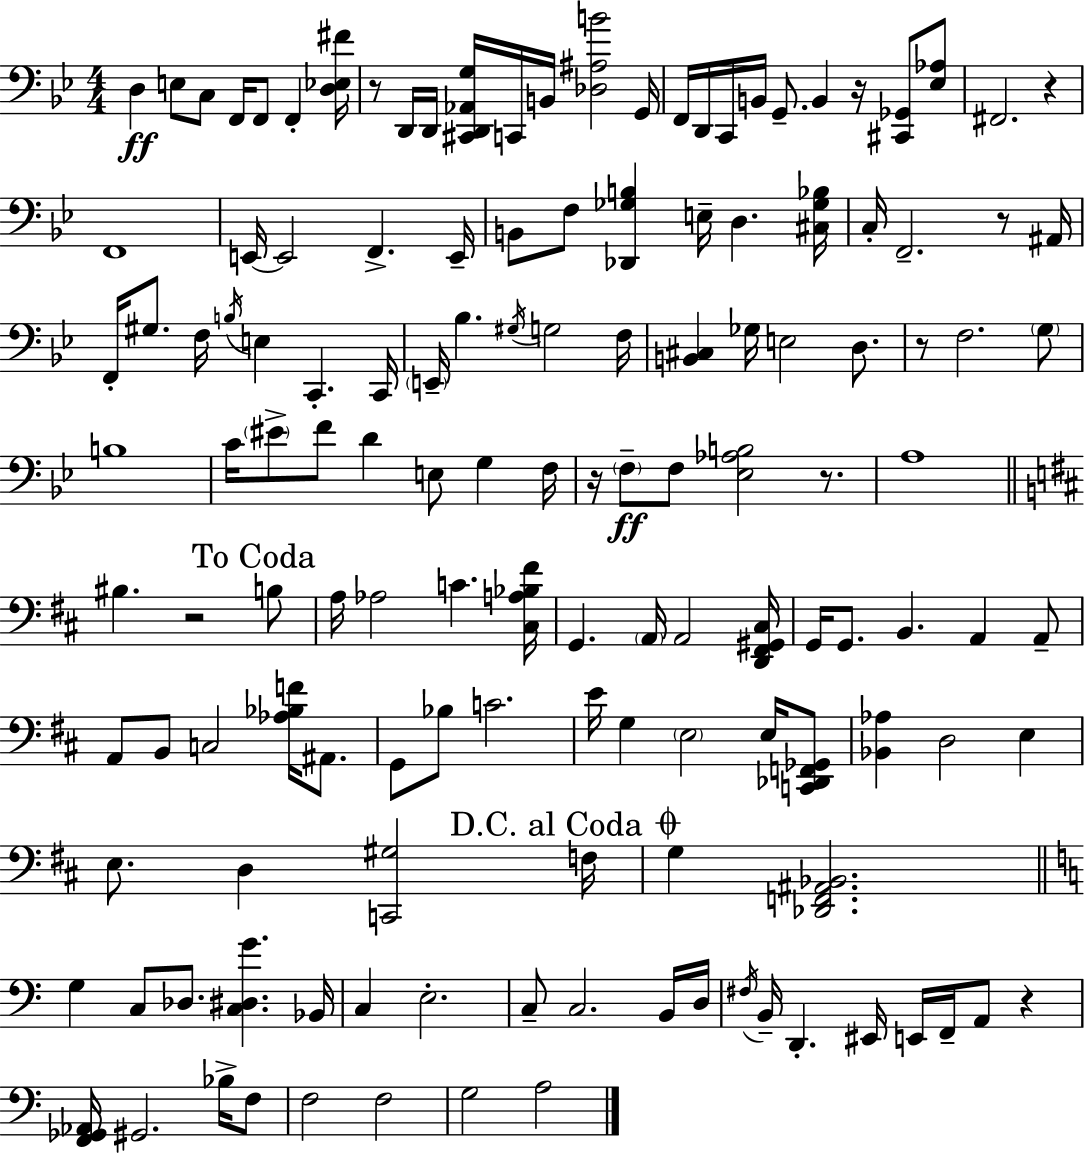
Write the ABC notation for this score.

X:1
T:
M:4/4
L:1/8
K:Gm clef=bass
!ff!D,2 =E, C, F,,/2 F,, .F,,2 [D,_E,^F]/2 | z D,,/2 D,,/2 [^C,,D,,_A,,G,]/2 =C,,/2 =B,,/2 [_D,^A,=B]4 G,,/2 | F,,/2 D,,/2 C,,/2 =B,,/2 !tenuto!G,,3/2 =B,,2 z/2 [^C,,_G,,] [E,_A,] | ^F,,6 z2 |
F,,8 | =E,,/2- =E,,4 !accent!F,,3 !tenuto!=E,,/2 | =B,, F, [_D,,_G,=B,]2 !tenuto!=E,/2 =D,3 [^C,_G,_B,]/2 | .C,/2 !tenuto!F,,6 z ^A,,/2 |
.F,,/2 ^G,3/2 F,/2 {/=B,/2} =E,2 .C,,3 C,,/2 | !tenuto!=E,,/2 B,3 {/^G,/2} =G,4 F,/2 | [=B,,^C,]2 _G,/2 =E,4 D,3/2 | z F,6 G, |
=B,8 | C/2 !accent!^E F D2 =E, G,2 F,/2 | z/2 !ff!!tenuto!F, F, [E,_A,=B,]4 z3/2 | A,8 ||
K:D clef=bass
^B,3 z4 =B, "^To Coda"| A,/2 _A,4 =C3 [^C,=A,_B,F]/2 | G,,3 A,,/2 A,,4 [D,,F,,^G,,C,]/2 | G,,/2 G,,3/2 B,,3 A,,2 !tenuto!A,, |
A,, B,, =C,4 [_A,_B,=F]/2 ^A,,3/2 | G,, _B, =C6 | E/2 G,2 E,4 E,/2 [=C,,_D,,=F,,_G,,] | [_B,,_A,]2 D,4 E,2 |
E,3/2 D,2 [=C,,^G,]4 =F,/2 "^D.C. al Coda"| !coda!G,2 [_D,,=F,,^A,,_B,,]6 ||
K:Am clef=bass
G,2 C, _D,3/2 [C,^D,G]3 _B,,/2 | C,2 .E,6 | !tenuto!C, C,6 B,,/2 D,/2 | {/^F,/2} !tenuto!B,,/2 .D,,3 ^E,,/2 =E,,/2 !tenuto!=F,,/2 A,, z2 |
[F,,_G,,_A,,]/2 ^G,,6 !accent!_B,/2 F, | F,4 F,4 | G,4 A,4 |]